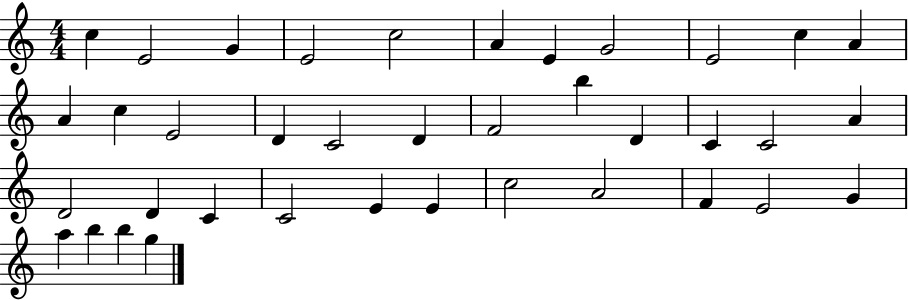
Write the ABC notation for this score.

X:1
T:
M:4/4
L:1/8
K:C
c2 E4 G2 | E4 c4 | A2 E2 G4 | E4 c2 A2 |
A2 c2 E4 | D2 C4 D2 | F4 b2 D2 | C2 C4 A2 |
D4 D2 C2 | C4 E2 E2 | c4 A4 | F2 E4 G2 |
a2 b2 b2 g2 |]